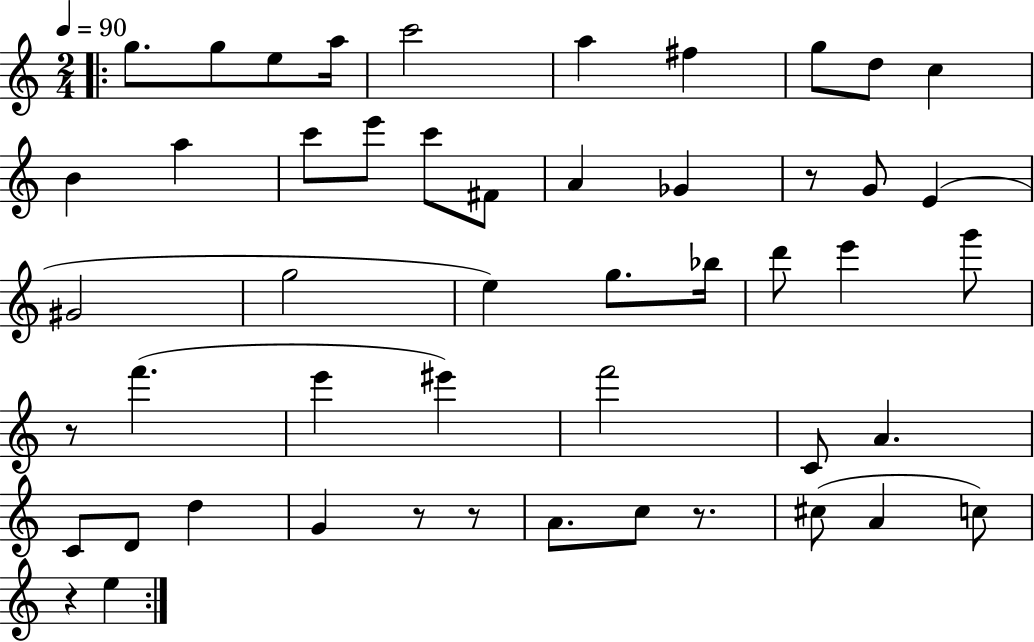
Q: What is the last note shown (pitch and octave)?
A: E5